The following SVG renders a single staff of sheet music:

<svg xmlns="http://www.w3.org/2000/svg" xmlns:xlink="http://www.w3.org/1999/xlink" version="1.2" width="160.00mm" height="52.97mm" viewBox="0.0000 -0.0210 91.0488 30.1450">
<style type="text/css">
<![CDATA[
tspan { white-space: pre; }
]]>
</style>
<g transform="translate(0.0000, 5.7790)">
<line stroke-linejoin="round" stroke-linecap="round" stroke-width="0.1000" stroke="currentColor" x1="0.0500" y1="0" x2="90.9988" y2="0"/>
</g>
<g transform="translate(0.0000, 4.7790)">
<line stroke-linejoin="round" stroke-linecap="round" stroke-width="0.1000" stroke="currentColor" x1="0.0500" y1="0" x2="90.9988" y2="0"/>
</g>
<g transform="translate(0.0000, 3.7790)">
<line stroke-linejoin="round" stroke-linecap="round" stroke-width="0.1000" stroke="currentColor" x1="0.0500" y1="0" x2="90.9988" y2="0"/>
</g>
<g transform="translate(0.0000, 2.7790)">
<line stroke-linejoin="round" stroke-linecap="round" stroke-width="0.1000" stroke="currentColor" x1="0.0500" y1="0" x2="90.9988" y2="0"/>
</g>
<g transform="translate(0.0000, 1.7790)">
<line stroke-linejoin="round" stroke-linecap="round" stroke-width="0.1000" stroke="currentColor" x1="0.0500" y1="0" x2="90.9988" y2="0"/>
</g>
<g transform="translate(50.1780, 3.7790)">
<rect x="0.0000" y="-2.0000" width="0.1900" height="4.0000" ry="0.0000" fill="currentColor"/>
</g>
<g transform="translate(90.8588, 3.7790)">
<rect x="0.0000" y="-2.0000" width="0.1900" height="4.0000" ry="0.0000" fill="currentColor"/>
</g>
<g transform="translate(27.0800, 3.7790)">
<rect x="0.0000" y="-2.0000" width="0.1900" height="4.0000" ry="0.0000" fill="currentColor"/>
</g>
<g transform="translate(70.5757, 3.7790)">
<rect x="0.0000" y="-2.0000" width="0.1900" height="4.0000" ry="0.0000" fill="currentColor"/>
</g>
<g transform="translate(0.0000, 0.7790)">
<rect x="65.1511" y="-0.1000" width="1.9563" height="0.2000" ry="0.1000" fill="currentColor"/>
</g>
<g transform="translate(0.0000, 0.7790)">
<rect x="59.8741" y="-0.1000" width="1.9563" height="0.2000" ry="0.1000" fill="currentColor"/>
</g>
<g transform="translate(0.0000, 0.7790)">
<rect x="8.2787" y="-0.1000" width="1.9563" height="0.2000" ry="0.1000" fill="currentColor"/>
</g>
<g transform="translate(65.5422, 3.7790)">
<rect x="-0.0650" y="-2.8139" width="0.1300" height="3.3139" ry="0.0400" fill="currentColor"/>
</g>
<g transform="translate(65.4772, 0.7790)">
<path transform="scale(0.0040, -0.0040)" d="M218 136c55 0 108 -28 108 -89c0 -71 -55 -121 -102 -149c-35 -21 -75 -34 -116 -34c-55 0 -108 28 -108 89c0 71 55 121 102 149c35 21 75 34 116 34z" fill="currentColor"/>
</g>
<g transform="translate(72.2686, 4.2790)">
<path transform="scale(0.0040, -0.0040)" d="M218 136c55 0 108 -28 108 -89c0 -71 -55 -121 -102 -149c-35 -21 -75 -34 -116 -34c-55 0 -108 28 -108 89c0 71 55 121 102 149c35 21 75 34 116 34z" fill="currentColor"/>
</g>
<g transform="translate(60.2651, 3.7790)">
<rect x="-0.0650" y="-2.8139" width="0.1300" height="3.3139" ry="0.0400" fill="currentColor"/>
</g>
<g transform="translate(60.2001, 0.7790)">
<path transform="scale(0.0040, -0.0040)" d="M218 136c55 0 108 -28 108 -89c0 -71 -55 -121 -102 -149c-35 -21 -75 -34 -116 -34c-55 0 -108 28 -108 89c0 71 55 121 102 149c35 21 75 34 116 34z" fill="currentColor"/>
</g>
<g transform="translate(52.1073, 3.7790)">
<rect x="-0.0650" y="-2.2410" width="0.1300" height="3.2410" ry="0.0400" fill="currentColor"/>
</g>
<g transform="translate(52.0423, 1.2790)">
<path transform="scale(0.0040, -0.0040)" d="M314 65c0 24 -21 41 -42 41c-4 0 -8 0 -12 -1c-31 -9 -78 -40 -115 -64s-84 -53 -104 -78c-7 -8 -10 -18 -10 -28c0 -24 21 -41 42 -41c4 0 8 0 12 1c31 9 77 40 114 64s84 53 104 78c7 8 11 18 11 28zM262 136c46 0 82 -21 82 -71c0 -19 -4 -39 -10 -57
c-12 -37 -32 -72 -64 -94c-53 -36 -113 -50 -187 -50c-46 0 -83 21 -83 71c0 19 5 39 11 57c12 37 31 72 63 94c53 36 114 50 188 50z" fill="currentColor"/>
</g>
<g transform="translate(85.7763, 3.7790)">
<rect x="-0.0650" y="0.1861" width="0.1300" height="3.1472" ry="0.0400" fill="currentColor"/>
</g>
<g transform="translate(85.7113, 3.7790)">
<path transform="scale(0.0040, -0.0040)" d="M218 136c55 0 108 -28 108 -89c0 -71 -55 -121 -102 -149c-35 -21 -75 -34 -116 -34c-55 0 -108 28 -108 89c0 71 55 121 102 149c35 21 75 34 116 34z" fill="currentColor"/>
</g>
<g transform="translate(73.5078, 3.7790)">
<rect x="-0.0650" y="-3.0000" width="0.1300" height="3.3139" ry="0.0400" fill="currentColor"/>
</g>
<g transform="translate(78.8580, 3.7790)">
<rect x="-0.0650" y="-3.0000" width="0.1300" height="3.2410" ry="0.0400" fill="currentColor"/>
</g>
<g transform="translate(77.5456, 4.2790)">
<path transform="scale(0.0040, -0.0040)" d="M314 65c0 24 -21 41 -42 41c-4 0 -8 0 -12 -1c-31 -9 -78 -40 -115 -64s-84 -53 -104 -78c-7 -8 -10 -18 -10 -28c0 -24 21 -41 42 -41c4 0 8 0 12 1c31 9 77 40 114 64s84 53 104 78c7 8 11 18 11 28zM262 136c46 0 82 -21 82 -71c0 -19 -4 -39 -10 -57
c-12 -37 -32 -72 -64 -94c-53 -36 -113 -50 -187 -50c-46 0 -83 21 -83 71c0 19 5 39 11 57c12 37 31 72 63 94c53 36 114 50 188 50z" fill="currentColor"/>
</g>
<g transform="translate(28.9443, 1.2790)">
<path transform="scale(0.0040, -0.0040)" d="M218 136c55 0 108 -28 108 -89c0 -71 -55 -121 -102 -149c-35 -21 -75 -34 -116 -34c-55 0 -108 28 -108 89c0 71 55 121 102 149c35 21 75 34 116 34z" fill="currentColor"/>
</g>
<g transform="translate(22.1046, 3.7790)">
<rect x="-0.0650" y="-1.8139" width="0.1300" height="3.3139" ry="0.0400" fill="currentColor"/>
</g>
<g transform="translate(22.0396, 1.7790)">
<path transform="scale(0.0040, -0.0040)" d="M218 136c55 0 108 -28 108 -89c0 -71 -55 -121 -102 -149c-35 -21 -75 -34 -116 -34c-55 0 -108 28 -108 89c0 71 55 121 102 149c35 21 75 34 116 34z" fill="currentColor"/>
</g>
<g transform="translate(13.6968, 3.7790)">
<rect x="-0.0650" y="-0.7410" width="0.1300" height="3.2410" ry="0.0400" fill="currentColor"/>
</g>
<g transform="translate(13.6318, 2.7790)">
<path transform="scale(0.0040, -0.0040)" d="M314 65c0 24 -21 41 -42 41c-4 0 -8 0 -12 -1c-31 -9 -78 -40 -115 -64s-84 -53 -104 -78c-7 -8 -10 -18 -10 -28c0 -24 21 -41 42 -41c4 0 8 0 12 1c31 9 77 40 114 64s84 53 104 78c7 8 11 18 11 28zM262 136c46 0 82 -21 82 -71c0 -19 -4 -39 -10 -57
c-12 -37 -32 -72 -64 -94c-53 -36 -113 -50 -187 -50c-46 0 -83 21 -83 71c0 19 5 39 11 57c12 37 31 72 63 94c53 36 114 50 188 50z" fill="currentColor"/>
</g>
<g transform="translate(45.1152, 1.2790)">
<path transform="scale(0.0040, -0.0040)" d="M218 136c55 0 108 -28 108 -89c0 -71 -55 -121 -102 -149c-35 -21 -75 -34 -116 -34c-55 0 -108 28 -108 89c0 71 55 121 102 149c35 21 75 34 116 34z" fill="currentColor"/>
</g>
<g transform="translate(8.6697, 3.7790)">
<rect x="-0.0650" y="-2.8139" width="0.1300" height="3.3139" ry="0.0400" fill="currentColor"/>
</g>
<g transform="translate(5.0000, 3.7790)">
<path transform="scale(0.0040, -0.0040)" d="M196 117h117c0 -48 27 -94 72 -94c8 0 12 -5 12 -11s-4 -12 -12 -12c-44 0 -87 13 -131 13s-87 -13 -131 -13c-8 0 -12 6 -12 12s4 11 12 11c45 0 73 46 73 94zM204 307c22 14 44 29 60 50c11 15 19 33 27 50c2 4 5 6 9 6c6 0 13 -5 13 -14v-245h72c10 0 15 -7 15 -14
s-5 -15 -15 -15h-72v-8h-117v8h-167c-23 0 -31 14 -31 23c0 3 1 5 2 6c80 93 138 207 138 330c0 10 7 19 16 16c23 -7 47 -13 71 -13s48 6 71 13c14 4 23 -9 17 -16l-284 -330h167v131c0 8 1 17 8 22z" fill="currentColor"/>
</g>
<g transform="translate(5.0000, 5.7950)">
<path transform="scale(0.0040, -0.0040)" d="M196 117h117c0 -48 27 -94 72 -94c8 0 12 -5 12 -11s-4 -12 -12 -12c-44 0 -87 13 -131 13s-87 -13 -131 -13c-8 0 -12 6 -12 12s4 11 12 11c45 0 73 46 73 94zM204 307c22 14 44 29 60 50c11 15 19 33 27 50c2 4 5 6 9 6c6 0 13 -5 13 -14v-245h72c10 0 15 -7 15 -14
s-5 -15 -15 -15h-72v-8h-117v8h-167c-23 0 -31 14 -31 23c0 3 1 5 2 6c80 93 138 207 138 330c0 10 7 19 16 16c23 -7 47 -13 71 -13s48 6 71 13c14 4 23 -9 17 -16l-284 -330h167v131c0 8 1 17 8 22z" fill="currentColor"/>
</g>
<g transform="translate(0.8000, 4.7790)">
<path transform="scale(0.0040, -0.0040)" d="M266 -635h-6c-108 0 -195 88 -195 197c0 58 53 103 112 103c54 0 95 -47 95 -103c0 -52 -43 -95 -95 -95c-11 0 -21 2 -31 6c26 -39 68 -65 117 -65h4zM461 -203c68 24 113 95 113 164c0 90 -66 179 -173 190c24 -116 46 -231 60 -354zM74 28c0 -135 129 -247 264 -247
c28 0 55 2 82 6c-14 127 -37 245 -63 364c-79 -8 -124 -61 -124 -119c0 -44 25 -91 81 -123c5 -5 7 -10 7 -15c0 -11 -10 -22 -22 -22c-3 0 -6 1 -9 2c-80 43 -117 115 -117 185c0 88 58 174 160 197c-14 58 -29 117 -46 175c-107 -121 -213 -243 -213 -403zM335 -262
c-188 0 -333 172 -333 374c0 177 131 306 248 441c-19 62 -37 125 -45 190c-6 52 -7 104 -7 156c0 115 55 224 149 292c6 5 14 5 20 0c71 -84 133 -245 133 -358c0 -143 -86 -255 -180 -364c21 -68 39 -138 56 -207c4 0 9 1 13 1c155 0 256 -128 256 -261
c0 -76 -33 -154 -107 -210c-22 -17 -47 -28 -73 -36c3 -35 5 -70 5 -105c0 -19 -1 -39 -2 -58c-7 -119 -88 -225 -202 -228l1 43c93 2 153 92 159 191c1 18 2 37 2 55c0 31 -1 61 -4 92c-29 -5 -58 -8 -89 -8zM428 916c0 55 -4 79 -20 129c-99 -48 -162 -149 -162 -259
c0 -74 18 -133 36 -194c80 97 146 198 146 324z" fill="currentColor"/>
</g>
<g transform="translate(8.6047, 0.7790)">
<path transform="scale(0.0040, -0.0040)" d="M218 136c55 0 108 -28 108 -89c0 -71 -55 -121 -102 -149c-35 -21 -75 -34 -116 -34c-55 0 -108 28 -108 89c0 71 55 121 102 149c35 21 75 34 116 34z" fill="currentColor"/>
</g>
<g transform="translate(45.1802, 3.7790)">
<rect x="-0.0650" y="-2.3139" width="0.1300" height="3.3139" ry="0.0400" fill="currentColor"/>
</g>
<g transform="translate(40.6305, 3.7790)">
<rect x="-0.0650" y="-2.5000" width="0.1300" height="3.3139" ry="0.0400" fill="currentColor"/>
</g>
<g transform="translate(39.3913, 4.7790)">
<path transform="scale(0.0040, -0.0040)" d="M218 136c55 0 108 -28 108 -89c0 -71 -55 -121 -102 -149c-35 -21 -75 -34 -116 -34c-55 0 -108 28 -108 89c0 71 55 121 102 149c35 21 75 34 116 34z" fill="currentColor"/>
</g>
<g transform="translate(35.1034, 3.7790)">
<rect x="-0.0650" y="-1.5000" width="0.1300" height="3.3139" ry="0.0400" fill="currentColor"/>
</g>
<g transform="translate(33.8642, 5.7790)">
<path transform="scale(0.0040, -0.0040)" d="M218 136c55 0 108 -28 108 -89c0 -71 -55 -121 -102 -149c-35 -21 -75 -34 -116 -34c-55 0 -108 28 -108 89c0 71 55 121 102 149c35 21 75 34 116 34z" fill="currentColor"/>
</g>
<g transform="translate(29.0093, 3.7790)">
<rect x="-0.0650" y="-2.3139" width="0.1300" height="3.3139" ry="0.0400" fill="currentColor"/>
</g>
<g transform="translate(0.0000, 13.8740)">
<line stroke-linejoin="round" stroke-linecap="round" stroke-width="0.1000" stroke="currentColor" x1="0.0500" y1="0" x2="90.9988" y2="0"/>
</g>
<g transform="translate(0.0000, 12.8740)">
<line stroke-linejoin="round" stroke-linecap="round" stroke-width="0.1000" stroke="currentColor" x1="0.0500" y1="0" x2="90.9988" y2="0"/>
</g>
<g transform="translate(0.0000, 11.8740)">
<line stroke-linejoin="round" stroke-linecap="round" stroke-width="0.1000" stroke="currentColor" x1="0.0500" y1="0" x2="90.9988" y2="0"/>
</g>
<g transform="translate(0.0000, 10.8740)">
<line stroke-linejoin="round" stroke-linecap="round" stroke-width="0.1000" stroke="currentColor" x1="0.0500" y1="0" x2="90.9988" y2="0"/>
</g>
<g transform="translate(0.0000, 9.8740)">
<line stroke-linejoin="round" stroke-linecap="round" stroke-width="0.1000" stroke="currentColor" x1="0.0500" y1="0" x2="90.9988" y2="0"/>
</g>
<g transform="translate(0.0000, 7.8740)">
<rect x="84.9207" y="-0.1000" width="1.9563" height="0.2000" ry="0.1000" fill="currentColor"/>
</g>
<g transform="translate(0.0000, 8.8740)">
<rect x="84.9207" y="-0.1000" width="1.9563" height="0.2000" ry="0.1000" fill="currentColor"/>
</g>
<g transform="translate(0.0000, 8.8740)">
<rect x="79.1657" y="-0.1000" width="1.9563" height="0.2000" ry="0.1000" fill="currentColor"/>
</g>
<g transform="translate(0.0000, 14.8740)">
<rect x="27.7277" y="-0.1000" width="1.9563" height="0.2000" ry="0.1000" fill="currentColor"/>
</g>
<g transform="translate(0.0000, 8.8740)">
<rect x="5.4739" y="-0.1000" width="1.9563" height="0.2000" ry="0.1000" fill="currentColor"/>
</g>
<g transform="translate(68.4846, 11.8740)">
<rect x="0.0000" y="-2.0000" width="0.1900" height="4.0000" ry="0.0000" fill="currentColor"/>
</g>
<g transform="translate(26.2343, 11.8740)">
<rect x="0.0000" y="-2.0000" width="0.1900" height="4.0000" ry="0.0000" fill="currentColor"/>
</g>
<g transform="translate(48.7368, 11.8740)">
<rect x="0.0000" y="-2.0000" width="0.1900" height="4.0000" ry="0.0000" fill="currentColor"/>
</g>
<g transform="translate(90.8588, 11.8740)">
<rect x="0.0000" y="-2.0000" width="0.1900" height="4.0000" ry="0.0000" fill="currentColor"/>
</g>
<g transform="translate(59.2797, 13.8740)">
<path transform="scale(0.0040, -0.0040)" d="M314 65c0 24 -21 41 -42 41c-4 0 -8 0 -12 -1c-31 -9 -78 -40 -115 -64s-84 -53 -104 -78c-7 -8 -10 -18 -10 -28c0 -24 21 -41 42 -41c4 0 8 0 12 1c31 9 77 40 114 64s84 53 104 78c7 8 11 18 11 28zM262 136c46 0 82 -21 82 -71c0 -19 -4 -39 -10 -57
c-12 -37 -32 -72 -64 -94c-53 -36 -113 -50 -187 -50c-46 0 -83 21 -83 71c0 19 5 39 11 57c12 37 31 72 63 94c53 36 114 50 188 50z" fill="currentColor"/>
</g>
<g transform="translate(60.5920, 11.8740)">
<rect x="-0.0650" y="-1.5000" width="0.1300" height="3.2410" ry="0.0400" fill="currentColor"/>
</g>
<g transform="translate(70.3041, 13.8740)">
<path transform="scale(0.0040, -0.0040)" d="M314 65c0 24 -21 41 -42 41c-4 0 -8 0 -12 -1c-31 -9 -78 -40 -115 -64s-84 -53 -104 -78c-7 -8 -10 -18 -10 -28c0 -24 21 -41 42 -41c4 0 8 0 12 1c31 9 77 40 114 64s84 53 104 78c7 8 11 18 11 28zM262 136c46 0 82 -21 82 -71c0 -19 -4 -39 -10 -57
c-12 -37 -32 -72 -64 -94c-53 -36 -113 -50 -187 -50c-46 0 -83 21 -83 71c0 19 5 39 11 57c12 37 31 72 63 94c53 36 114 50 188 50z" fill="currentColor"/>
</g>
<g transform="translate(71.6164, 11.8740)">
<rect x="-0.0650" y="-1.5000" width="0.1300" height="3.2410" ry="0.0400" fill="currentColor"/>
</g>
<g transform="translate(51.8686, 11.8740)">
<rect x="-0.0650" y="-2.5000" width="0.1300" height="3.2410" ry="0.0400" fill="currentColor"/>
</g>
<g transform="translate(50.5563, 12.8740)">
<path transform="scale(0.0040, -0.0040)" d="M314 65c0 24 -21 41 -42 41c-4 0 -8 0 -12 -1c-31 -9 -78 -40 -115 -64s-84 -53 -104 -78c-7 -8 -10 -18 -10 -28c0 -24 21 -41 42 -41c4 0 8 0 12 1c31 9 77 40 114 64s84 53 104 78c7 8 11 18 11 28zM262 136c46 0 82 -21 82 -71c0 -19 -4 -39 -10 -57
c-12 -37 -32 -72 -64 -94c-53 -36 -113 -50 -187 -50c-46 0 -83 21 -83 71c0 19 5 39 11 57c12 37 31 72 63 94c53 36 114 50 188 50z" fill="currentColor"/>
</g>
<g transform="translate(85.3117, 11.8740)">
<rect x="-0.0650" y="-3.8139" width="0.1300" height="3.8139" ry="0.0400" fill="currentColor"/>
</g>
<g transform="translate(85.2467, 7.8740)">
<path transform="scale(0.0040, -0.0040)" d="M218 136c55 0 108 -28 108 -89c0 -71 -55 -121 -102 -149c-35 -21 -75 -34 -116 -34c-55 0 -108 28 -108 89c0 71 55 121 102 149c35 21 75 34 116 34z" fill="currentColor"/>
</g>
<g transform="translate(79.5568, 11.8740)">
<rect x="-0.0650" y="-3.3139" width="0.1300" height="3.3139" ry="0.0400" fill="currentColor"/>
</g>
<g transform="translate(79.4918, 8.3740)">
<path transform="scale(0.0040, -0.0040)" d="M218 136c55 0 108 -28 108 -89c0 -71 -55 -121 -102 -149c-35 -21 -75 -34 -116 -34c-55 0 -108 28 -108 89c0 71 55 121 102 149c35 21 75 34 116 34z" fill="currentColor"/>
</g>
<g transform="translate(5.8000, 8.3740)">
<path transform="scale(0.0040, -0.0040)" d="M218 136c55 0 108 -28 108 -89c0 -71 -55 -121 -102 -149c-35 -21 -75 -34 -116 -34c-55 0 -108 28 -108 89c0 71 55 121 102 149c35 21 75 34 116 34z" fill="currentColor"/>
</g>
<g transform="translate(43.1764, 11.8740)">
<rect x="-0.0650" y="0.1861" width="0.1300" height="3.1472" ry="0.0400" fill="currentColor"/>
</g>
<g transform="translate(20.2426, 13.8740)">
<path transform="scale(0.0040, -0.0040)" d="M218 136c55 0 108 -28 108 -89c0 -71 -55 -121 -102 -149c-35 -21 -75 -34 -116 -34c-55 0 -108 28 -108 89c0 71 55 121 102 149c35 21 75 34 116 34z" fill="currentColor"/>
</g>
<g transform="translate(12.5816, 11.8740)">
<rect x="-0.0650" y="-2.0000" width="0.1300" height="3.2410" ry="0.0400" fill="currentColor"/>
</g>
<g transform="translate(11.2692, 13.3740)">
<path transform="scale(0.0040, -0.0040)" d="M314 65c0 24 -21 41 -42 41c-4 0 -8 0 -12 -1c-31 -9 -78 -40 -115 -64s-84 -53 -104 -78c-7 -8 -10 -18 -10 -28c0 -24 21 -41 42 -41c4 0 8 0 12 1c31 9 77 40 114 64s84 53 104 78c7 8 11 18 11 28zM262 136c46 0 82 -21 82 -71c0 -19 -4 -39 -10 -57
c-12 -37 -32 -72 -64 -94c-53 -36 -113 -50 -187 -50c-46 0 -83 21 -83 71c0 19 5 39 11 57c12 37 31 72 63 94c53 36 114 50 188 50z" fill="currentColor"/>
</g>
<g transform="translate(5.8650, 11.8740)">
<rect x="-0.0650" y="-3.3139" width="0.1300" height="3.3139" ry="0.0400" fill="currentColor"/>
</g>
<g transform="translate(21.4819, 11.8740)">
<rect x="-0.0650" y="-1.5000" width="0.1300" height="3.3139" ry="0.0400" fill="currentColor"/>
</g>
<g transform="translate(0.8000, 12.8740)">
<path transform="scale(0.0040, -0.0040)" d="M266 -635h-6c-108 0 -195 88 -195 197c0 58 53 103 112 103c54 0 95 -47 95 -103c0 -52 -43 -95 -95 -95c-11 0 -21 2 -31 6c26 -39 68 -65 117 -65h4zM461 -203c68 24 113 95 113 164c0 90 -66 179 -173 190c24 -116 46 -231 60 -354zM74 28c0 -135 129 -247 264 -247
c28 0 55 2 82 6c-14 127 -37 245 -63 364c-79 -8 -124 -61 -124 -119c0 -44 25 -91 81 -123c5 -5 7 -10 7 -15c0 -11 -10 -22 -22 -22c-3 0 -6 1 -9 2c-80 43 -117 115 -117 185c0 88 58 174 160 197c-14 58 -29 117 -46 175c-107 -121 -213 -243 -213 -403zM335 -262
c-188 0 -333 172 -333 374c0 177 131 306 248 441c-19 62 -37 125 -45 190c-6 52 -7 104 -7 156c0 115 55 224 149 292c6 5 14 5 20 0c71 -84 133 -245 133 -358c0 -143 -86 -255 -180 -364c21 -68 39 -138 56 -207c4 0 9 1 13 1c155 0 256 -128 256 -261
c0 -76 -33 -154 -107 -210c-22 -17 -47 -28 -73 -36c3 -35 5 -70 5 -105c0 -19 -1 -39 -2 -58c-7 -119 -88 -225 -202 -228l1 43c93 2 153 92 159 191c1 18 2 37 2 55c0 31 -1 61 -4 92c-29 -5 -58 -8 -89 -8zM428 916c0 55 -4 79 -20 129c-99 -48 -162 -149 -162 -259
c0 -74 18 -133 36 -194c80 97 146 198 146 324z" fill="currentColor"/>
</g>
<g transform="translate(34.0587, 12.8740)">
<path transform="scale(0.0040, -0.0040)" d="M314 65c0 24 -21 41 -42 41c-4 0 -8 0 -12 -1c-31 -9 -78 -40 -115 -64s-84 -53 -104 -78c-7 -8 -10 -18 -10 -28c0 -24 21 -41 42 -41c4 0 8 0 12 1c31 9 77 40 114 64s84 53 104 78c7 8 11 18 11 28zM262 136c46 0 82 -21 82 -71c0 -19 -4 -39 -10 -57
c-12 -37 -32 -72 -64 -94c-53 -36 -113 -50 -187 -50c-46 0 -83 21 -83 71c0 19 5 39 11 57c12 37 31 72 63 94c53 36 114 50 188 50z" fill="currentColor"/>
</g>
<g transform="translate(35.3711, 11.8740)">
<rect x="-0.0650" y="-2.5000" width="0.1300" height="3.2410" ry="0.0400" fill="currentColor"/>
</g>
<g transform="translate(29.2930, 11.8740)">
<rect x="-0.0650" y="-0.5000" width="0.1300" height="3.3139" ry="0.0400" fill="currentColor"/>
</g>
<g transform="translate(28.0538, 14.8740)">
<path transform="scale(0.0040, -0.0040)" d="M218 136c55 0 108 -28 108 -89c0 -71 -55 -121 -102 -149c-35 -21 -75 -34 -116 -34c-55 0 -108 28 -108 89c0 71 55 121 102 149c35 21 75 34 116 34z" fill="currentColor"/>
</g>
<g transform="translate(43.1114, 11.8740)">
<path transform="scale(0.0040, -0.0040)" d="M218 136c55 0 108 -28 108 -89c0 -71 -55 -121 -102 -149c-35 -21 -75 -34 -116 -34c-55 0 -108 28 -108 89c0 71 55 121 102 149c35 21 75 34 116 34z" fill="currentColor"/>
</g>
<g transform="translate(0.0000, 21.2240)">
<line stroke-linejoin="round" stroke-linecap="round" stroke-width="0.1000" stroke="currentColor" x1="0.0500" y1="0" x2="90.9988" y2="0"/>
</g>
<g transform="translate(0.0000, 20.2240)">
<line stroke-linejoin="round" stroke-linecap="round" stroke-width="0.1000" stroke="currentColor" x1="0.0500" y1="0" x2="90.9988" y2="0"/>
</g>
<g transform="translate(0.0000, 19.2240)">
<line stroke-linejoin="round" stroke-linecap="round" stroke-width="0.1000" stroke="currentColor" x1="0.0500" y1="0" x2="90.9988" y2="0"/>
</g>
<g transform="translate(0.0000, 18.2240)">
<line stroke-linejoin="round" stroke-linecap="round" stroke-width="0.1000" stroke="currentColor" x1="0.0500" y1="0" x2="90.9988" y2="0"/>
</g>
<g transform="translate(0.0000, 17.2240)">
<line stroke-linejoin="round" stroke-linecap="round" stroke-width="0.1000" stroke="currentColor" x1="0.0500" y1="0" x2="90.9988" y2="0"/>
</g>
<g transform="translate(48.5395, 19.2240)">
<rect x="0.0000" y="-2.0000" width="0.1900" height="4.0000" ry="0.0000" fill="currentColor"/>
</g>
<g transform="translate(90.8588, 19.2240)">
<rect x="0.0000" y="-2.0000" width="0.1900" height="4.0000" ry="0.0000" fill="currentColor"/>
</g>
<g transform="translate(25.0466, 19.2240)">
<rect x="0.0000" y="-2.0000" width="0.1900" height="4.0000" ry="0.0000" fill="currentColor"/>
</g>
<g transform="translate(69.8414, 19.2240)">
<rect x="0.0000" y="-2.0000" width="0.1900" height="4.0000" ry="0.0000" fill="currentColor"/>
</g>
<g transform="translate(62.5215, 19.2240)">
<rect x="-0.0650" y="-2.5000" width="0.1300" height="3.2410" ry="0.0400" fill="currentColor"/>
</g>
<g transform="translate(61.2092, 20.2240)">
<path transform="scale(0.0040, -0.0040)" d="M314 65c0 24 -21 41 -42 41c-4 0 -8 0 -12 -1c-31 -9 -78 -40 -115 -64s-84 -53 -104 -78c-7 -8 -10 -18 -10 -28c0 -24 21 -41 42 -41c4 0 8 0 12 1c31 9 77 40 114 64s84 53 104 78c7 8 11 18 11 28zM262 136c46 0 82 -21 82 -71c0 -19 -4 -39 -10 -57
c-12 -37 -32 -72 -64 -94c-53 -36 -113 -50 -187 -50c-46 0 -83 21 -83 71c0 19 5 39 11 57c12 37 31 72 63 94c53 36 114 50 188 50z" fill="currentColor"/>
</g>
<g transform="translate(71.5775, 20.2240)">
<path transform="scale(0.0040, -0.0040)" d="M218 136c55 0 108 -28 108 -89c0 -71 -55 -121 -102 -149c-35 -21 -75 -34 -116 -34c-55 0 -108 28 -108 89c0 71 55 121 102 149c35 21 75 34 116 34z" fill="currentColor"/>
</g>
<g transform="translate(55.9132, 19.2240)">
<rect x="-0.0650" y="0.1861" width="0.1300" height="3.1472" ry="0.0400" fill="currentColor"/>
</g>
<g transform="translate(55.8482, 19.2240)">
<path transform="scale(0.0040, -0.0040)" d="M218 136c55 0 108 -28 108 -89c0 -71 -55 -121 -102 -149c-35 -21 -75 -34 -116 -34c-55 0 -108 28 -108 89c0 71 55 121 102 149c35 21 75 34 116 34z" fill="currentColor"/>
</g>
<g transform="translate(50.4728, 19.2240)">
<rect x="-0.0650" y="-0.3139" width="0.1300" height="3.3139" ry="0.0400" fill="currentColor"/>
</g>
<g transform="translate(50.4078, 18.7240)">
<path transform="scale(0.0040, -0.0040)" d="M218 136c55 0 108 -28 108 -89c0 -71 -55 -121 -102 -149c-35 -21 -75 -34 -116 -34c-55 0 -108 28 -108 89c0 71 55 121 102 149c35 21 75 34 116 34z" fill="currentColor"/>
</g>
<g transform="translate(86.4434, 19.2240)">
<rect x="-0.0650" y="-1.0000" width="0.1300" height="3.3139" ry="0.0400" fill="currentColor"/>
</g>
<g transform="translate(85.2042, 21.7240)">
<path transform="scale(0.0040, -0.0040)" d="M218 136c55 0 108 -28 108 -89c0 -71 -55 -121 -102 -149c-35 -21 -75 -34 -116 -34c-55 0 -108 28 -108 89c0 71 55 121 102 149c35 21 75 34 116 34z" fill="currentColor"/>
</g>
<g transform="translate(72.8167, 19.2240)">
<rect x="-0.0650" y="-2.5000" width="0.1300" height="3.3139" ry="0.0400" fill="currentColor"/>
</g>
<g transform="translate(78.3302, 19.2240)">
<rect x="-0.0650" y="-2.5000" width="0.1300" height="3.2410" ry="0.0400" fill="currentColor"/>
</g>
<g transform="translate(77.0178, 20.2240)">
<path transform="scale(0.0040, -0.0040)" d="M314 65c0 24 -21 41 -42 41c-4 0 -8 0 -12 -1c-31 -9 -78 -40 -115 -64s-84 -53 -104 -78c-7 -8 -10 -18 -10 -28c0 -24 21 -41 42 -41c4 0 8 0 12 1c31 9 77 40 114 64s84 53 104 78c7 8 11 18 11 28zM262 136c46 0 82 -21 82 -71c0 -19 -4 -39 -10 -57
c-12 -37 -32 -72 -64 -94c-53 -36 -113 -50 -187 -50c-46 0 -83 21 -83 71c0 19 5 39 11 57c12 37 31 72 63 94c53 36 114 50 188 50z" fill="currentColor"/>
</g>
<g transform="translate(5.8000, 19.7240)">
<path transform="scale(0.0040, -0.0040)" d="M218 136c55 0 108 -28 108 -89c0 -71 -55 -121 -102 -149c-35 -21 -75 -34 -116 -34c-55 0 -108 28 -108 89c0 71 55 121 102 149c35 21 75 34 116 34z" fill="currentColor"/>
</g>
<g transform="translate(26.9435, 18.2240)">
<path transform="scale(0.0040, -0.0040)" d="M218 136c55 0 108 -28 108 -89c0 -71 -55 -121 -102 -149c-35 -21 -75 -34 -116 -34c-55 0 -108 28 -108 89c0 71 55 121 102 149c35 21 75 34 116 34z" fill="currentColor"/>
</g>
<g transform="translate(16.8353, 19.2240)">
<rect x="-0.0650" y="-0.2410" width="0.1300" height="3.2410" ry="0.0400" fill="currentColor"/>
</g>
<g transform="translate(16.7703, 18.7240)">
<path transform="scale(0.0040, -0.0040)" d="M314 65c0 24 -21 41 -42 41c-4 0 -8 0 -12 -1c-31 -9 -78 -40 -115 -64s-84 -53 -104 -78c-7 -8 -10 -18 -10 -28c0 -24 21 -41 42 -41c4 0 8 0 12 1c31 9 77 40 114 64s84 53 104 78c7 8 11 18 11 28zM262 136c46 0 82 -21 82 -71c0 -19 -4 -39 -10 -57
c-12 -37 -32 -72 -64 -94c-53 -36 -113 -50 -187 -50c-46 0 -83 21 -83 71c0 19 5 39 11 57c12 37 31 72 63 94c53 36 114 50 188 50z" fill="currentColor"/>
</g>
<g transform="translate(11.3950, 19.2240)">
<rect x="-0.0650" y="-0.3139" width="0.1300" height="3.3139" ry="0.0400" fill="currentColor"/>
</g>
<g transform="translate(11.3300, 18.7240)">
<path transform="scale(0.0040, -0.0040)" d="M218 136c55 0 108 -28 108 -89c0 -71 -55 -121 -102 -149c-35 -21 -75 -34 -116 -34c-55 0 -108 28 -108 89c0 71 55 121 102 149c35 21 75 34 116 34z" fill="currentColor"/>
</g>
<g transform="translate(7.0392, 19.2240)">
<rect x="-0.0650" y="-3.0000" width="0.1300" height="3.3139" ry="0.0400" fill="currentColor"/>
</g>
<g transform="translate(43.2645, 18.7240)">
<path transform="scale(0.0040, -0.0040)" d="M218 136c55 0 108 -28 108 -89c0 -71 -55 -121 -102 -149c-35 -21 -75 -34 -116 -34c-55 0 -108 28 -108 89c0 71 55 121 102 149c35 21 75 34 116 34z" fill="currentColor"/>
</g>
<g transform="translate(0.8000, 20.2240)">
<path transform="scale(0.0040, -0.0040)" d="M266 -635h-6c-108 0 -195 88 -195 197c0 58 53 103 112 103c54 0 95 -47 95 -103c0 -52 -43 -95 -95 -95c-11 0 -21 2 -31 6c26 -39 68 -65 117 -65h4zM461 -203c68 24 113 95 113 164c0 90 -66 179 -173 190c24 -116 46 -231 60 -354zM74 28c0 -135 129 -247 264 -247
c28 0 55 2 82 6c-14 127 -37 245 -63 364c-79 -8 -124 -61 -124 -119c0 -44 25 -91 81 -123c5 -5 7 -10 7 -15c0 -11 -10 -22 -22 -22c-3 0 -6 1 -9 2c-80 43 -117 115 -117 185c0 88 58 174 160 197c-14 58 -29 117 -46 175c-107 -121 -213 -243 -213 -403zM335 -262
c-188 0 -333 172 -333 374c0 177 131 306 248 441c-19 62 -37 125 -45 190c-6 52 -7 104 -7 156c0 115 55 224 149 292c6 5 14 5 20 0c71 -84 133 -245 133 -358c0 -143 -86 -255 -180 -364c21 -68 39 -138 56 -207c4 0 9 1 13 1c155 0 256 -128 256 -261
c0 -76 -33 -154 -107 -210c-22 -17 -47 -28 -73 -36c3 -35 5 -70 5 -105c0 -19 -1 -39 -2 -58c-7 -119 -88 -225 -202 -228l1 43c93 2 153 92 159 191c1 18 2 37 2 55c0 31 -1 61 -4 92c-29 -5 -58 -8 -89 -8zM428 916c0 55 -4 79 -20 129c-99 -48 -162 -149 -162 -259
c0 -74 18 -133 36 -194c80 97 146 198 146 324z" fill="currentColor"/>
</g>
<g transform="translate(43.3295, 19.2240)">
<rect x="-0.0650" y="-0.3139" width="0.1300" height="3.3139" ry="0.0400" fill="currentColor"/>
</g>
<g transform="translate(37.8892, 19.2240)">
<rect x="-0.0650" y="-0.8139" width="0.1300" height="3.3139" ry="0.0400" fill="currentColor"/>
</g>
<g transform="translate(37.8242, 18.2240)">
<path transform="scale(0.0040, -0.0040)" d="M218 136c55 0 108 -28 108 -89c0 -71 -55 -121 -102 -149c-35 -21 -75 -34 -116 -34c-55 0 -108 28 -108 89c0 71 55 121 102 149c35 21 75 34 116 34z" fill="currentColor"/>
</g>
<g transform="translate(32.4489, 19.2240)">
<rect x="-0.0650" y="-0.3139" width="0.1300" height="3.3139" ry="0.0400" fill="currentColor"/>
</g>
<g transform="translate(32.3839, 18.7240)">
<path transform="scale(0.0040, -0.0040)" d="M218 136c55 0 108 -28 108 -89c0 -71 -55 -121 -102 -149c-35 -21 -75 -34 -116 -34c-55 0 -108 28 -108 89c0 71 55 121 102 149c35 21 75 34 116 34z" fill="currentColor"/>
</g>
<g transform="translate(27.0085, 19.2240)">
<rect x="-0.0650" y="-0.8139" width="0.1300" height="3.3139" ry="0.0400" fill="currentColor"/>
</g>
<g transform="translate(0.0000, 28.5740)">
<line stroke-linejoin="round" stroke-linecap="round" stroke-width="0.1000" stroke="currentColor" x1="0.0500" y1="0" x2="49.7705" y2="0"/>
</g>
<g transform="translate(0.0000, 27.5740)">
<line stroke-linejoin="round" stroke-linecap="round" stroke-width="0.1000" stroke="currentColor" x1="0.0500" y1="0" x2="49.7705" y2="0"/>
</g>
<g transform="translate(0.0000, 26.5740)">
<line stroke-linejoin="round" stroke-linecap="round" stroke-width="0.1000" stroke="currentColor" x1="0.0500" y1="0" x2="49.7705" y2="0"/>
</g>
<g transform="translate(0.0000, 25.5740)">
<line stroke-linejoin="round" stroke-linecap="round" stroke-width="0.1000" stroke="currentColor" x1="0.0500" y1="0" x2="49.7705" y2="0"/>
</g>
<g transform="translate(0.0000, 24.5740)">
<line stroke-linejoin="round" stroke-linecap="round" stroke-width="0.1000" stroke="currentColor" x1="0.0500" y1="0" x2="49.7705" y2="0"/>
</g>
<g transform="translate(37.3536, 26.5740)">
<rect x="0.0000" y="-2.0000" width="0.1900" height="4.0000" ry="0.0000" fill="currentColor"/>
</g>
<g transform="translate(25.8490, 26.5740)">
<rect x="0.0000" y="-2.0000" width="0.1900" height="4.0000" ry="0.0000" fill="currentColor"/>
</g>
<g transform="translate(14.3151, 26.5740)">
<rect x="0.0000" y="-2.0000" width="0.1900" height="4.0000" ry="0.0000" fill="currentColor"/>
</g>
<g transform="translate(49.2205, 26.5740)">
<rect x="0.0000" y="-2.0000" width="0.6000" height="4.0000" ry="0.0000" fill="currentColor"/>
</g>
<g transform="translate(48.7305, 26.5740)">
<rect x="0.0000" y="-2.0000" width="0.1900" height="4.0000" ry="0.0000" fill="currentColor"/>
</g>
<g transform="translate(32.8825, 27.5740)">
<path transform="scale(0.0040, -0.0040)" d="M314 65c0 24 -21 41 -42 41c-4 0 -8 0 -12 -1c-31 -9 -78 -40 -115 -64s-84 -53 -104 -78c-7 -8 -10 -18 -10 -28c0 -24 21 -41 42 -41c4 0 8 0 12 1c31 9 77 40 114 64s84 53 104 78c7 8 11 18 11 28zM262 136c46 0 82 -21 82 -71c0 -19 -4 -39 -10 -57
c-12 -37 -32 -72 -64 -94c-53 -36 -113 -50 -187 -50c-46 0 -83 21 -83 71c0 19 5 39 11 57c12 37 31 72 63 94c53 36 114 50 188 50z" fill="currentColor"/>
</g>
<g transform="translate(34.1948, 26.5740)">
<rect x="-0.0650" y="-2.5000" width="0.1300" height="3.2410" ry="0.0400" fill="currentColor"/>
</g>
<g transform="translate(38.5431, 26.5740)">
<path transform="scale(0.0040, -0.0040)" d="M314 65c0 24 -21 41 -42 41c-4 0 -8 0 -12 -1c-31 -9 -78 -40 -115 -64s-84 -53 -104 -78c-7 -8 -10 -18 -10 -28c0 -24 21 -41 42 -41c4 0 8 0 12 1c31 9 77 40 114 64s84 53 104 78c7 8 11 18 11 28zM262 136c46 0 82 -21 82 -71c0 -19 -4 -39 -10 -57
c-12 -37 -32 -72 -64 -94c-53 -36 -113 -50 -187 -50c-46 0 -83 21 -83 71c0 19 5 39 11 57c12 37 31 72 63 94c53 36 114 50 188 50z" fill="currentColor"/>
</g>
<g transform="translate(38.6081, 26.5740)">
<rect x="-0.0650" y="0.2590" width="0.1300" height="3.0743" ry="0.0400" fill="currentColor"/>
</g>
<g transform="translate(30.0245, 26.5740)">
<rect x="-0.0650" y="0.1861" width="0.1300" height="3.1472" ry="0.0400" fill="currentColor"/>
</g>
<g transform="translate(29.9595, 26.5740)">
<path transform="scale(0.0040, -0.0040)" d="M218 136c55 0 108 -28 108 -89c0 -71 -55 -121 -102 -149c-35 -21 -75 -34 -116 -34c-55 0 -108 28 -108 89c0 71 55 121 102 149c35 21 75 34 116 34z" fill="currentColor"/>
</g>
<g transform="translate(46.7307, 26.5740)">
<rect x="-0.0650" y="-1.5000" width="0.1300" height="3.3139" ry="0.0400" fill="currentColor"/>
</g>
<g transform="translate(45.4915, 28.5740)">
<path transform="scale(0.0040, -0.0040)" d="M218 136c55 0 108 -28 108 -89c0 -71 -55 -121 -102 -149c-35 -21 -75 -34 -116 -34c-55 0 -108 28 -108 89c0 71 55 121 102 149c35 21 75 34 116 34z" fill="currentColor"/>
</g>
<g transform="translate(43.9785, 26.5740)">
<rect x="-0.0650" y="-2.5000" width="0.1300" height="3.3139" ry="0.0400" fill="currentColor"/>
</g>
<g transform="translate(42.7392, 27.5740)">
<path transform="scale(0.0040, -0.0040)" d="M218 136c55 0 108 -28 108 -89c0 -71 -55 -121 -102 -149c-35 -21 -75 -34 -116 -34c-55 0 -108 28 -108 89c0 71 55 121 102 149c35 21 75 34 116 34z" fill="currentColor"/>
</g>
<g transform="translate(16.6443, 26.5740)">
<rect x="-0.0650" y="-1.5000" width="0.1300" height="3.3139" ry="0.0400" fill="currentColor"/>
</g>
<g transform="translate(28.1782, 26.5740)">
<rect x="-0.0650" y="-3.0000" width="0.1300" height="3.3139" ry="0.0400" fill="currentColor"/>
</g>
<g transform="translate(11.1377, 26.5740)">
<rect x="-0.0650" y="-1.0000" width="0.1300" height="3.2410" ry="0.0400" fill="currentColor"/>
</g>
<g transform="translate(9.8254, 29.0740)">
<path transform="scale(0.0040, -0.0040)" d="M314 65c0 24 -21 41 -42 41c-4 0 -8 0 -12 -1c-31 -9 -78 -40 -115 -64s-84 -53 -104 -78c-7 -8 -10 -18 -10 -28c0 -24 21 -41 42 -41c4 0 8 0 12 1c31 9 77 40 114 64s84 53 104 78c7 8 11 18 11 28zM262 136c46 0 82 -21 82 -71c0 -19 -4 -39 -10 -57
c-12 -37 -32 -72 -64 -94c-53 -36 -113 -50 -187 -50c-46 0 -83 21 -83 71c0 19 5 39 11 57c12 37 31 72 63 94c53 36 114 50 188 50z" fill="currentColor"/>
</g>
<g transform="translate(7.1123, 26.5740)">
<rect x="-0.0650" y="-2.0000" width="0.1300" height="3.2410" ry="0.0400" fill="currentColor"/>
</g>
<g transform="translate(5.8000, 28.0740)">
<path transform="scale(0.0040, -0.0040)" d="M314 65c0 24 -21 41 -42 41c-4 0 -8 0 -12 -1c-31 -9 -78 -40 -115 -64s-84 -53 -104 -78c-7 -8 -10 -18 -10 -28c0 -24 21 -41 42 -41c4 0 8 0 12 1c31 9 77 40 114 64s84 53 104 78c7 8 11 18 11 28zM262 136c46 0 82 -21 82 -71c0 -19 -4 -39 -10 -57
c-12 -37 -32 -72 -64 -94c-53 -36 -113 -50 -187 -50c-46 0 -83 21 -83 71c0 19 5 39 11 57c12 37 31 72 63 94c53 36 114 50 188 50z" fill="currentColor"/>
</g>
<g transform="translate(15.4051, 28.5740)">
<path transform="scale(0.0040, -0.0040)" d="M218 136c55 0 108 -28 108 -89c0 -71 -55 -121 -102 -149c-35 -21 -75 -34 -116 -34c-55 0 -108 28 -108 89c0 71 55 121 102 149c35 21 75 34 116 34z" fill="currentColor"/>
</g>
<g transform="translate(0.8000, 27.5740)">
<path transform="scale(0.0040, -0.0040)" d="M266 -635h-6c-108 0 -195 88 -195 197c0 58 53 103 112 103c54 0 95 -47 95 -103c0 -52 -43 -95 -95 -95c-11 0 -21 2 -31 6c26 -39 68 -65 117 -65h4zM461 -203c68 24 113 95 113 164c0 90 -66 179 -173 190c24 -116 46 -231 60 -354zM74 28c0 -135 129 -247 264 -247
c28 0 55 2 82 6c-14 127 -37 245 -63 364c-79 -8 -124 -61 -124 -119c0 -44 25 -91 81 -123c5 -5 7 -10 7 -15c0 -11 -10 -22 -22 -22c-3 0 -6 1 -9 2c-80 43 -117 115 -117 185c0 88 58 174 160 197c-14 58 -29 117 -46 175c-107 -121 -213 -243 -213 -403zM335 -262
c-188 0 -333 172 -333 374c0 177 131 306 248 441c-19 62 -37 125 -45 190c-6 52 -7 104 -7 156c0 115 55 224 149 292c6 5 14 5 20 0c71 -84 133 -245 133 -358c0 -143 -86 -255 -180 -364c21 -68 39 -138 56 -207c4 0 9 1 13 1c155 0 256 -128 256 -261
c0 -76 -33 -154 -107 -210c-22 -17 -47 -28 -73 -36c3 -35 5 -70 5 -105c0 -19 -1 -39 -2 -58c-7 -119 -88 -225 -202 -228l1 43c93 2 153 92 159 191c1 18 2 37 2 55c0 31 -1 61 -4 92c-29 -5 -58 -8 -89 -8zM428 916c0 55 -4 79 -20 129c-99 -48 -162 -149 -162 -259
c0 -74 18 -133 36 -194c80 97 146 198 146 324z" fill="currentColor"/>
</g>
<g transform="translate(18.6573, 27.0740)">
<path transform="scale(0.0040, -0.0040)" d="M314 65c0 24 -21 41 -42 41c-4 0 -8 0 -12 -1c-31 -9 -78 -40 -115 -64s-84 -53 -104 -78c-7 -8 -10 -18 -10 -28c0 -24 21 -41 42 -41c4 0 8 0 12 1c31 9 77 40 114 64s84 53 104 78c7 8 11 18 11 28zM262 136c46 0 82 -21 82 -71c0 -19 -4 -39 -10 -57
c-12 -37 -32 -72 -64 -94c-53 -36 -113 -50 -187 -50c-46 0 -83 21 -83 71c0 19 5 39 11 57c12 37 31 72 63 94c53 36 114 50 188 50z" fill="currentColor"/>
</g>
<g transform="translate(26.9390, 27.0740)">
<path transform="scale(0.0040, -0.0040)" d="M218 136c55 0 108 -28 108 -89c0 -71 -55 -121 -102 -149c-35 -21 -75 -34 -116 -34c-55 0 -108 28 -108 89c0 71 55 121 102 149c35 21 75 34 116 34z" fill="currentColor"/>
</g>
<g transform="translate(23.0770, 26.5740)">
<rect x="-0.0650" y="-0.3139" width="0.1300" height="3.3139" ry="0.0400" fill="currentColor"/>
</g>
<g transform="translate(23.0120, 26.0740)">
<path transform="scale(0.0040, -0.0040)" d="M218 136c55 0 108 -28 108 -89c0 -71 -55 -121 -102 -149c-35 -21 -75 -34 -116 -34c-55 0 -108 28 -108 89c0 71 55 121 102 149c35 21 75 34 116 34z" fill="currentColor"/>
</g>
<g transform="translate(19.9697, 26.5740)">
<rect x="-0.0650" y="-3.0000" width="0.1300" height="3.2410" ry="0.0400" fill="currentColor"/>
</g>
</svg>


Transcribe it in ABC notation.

X:1
T:
M:4/4
L:1/8
K:C
a2 d4 f2 | g2 E2 G2 g2 | g4 a2 a2 | A2 A4 B2 |
b2 F4 E2 | C2 G4 B2 | G4 E4 | E4 b2 c'2 |
A2 c2 c4 | d2 c2 d2 c2 | c2 B2 G4 | G2 G4 D2 |
F4 D4 | E2 A4 c2 | A2 B2 G4 | B4 G2 E2 |]